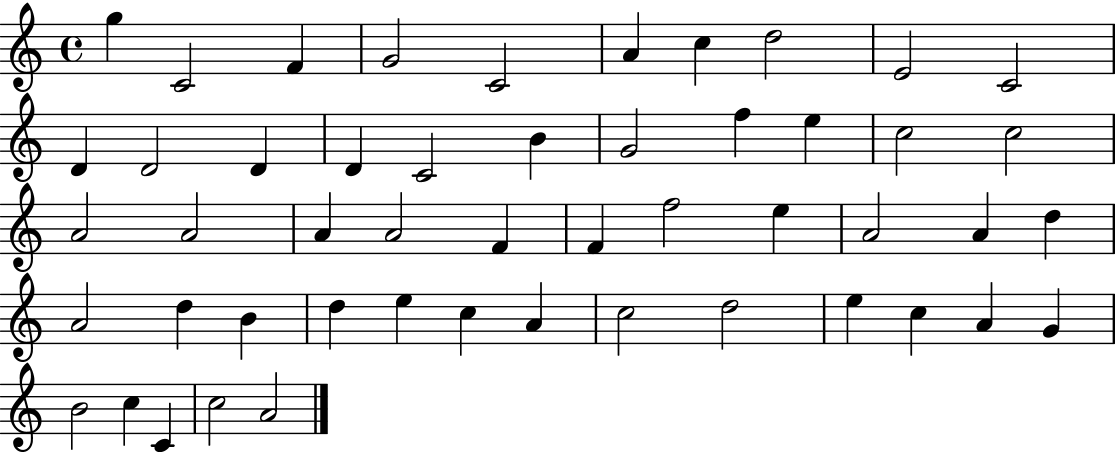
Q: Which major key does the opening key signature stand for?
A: C major